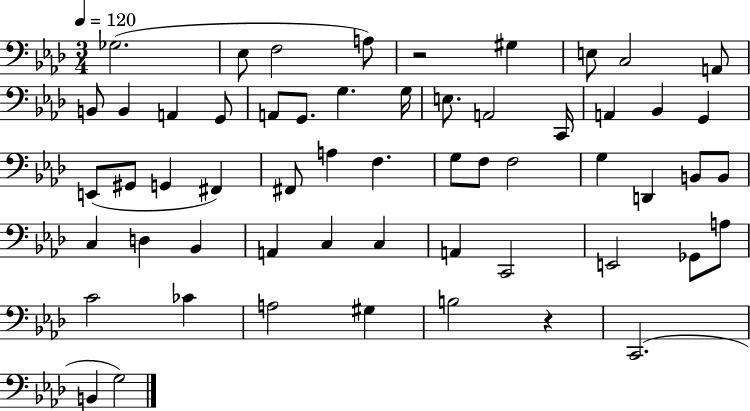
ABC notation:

X:1
T:
M:3/4
L:1/8
Q:1/4=120
K:Ab clef=bass
(_G,6 | E, F,4 =A,) | z4 ^G,2 | =E, C,4 =A,, |
=B,, =B,,2 =A,,2 G,, | =A,, G,,3/2 G,3 G,/2 | =E,3/2 =A,,4 C,,/2 | =A,,2 B,,2 G,,2 |
(=E,, ^G,, =G,,2 ^F,,2) | ^F,, =A,2 =F,3 | G, F, F,4 | G,2 =D,,2 =B,, =B,, |
C,2 =D,2 B,,2 | =A,,2 C,2 C,2 | =A,,2 C,,4 | =E,,4 _G,, =A, |
C4 _C2 | =A,4 ^G,2 | =B,4 z2 | (C,,6 |
=B,,2 G,4) |]